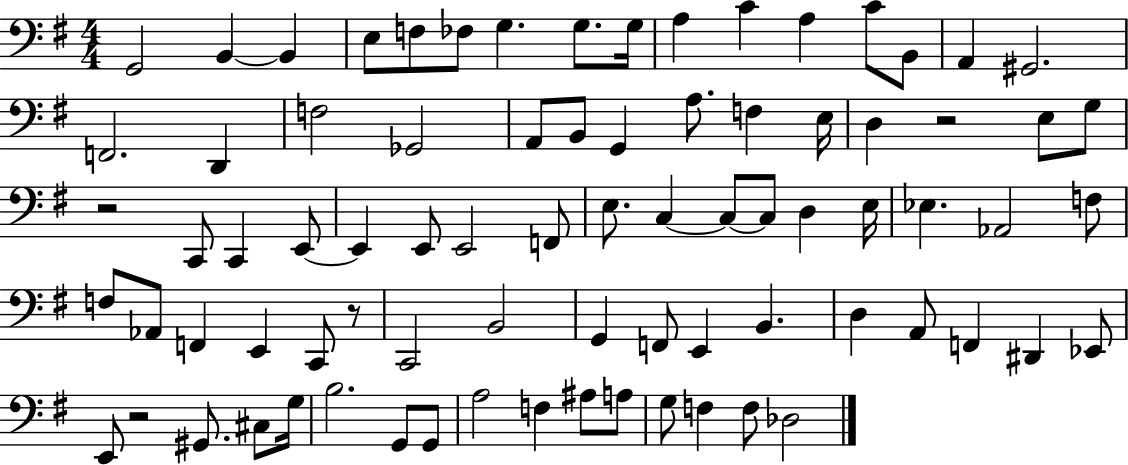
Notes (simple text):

G2/h B2/q B2/q E3/e F3/e Fb3/e G3/q. G3/e. G3/s A3/q C4/q A3/q C4/e B2/e A2/q G#2/h. F2/h. D2/q F3/h Gb2/h A2/e B2/e G2/q A3/e. F3/q E3/s D3/q R/h E3/e G3/e R/h C2/e C2/q E2/e E2/q E2/e E2/h F2/e E3/e. C3/q C3/e C3/e D3/q E3/s Eb3/q. Ab2/h F3/e F3/e Ab2/e F2/q E2/q C2/e R/e C2/h B2/h G2/q F2/e E2/q B2/q. D3/q A2/e F2/q D#2/q Eb2/e E2/e R/h G#2/e. C#3/e G3/s B3/h. G2/e G2/e A3/h F3/q A#3/e A3/e G3/e F3/q F3/e Db3/h